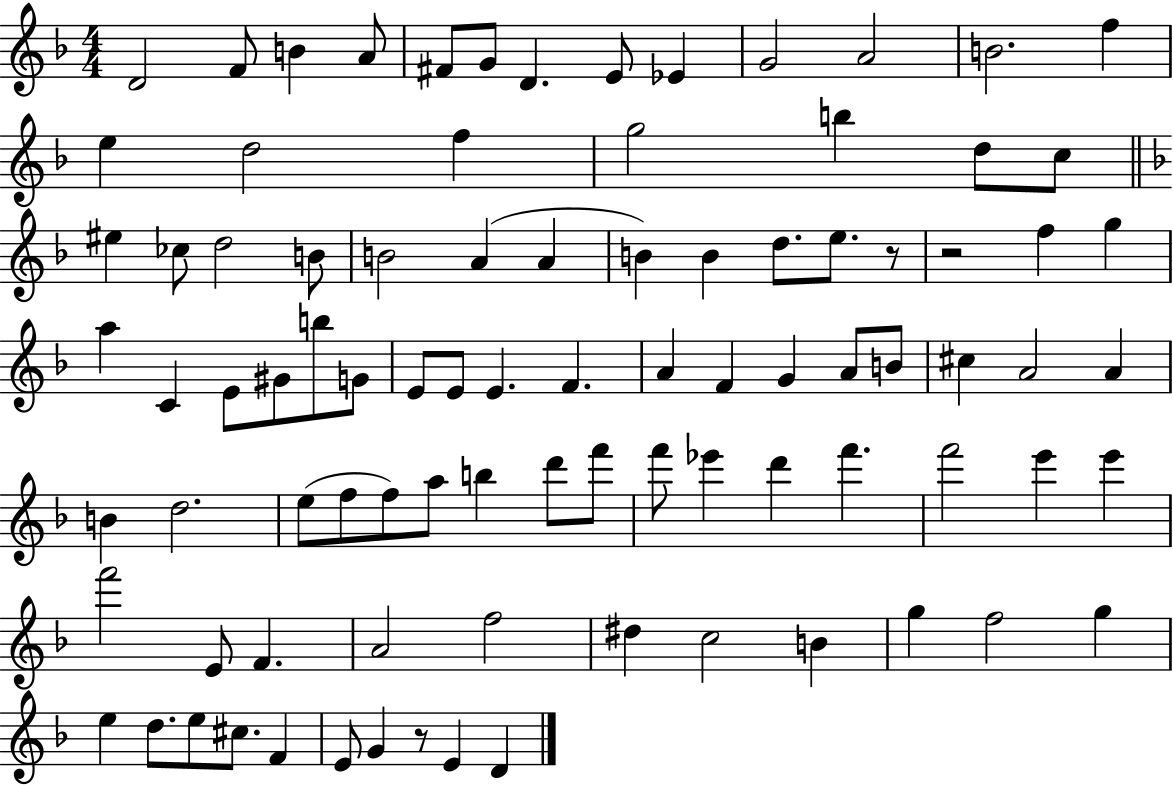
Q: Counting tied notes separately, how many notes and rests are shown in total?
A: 90